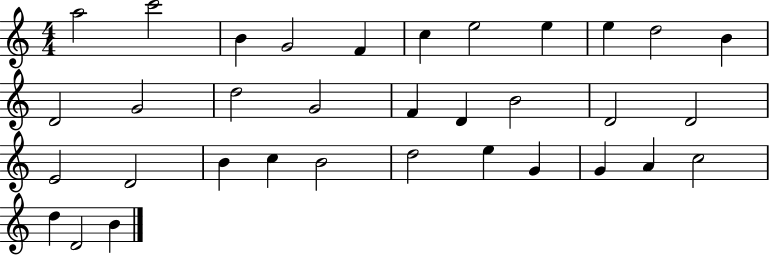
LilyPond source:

{
  \clef treble
  \numericTimeSignature
  \time 4/4
  \key c \major
  a''2 c'''2 | b'4 g'2 f'4 | c''4 e''2 e''4 | e''4 d''2 b'4 | \break d'2 g'2 | d''2 g'2 | f'4 d'4 b'2 | d'2 d'2 | \break e'2 d'2 | b'4 c''4 b'2 | d''2 e''4 g'4 | g'4 a'4 c''2 | \break d''4 d'2 b'4 | \bar "|."
}